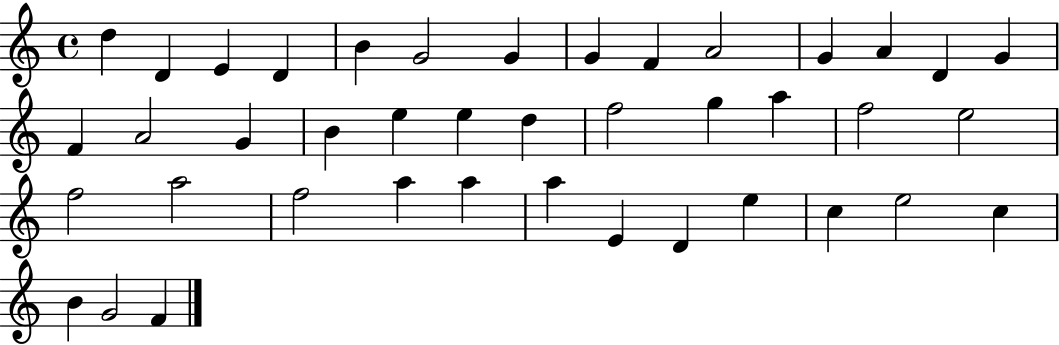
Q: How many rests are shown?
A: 0